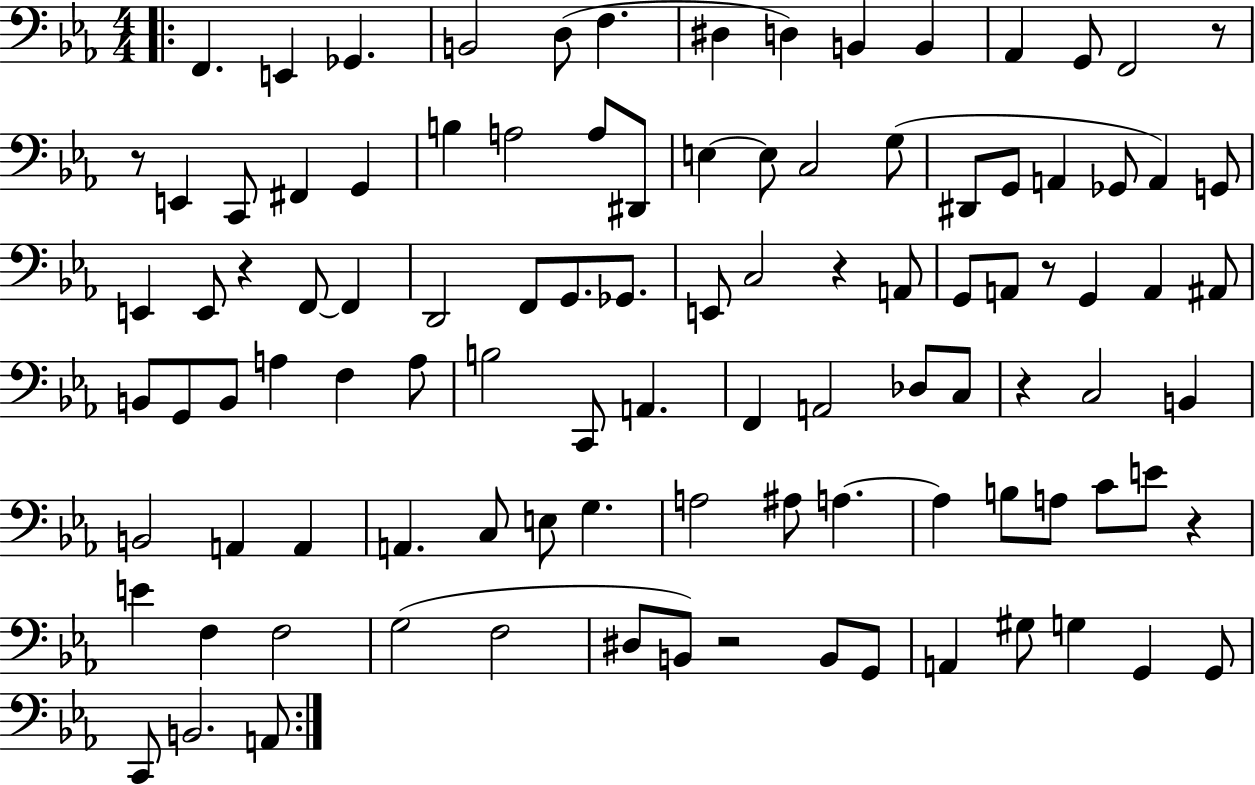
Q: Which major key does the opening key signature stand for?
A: Eb major